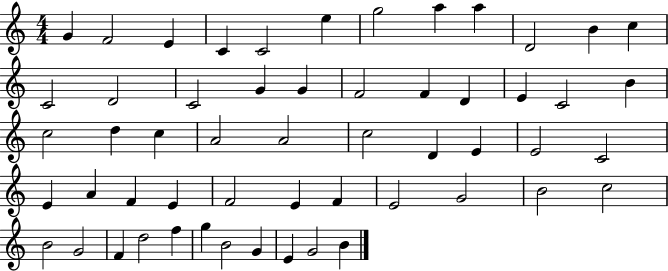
G4/q F4/h E4/q C4/q C4/h E5/q G5/h A5/q A5/q D4/h B4/q C5/q C4/h D4/h C4/h G4/q G4/q F4/h F4/q D4/q E4/q C4/h B4/q C5/h D5/q C5/q A4/h A4/h C5/h D4/q E4/q E4/h C4/h E4/q A4/q F4/q E4/q F4/h E4/q F4/q E4/h G4/h B4/h C5/h B4/h G4/h F4/q D5/h F5/q G5/q B4/h G4/q E4/q G4/h B4/q